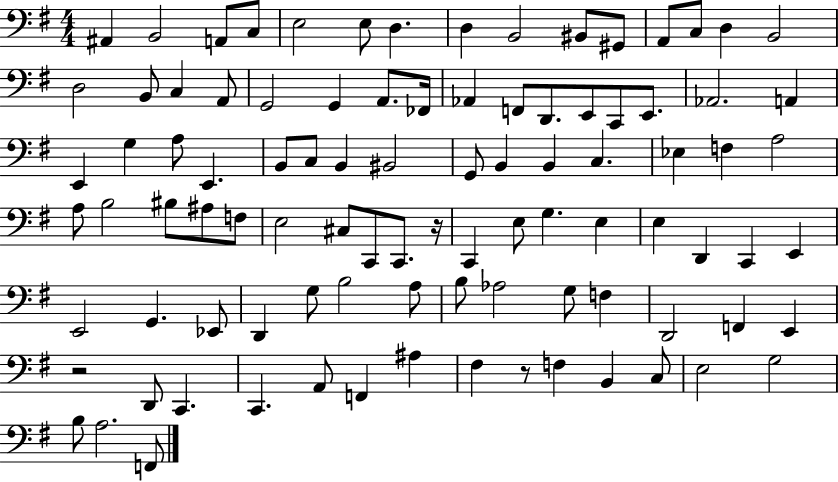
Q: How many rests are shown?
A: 3